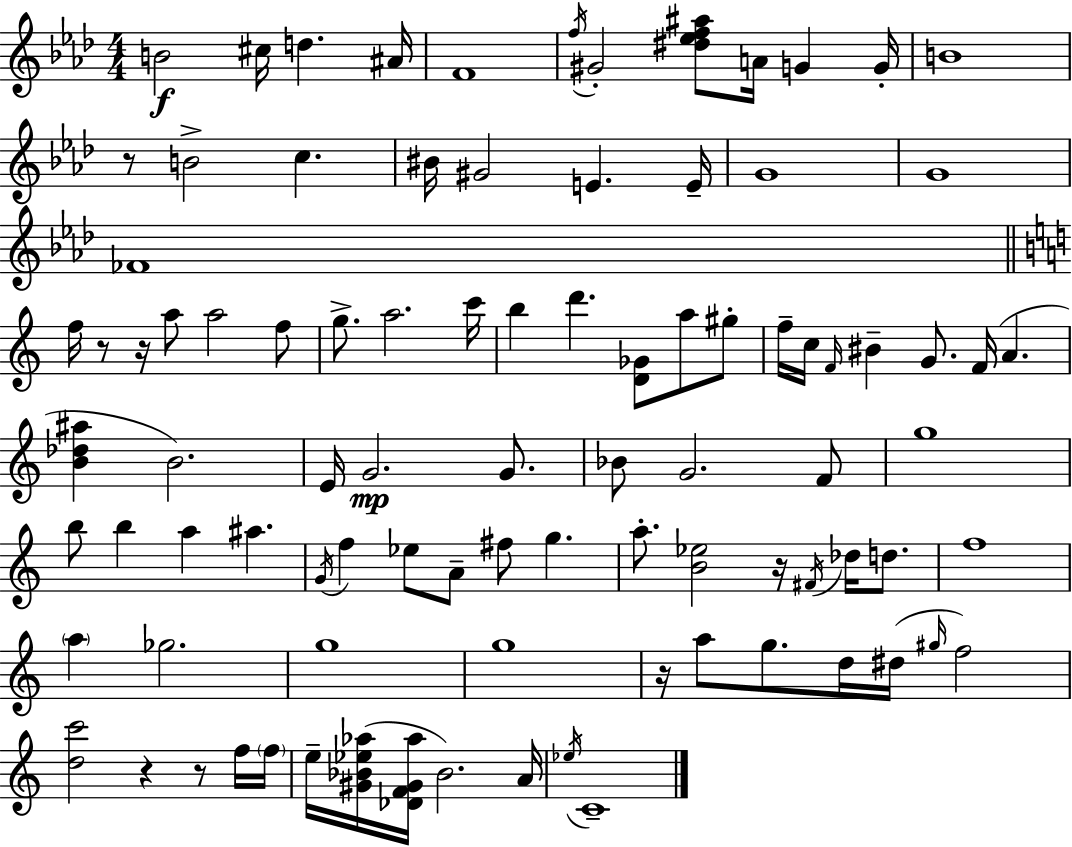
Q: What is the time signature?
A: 4/4